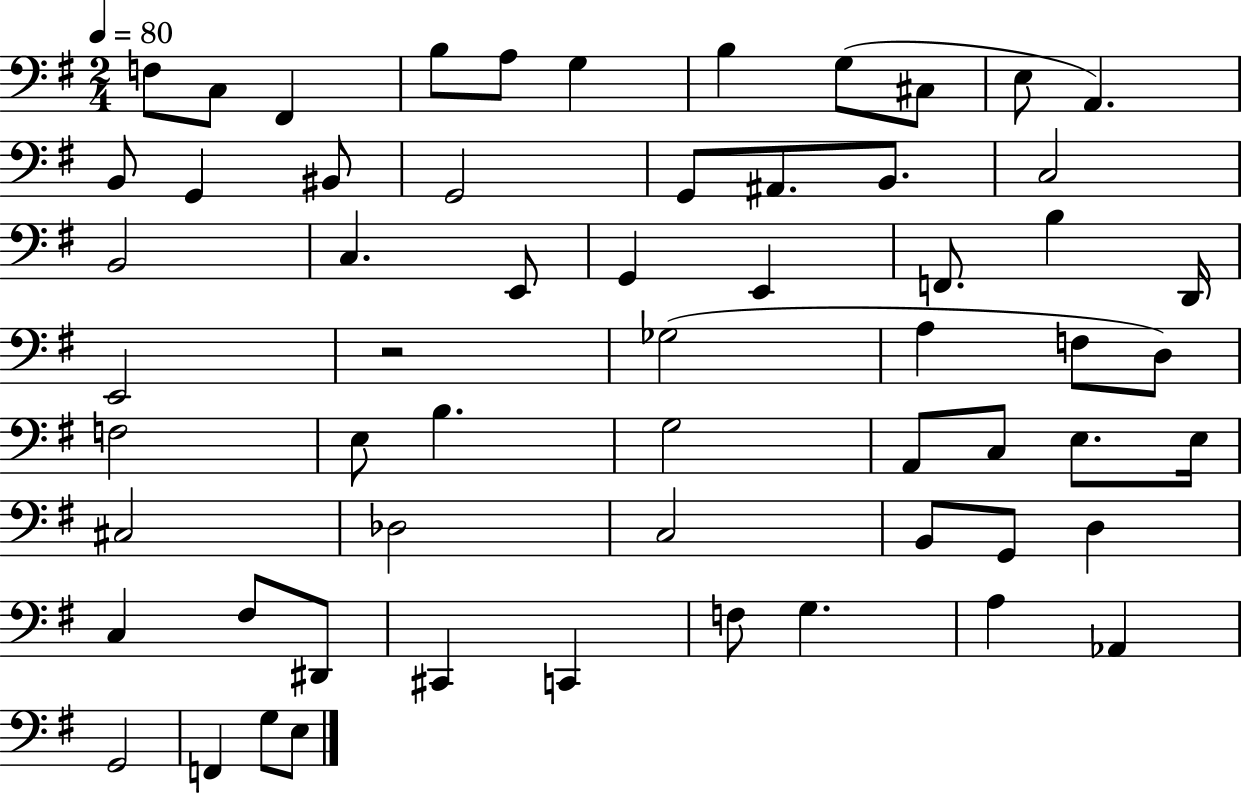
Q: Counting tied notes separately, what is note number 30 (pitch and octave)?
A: A3